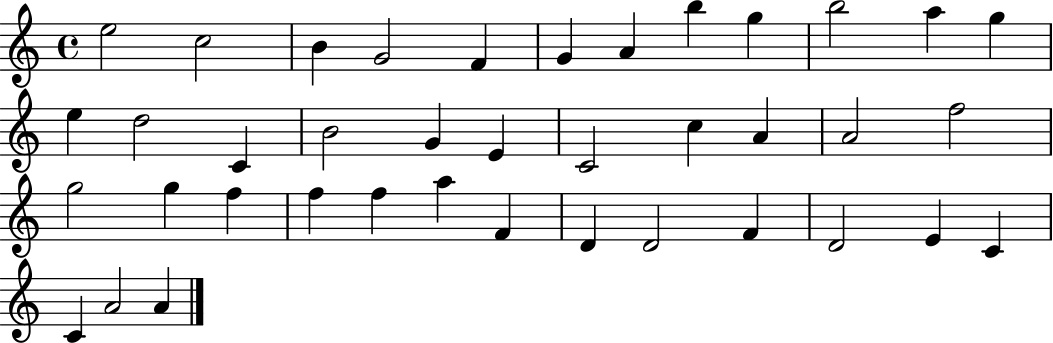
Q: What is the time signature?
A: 4/4